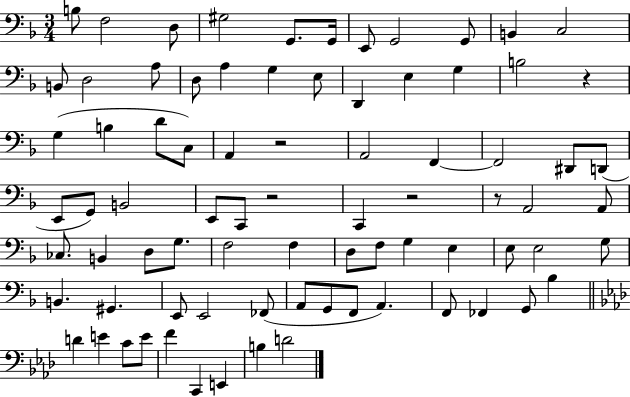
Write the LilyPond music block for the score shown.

{
  \clef bass
  \numericTimeSignature
  \time 3/4
  \key f \major
  b8 f2 d8 | gis2 g,8. g,16 | e,8 g,2 g,8 | b,4 c2 | \break b,8 d2 a8 | d8 a4 g4 e8 | d,4 e4 g4 | b2 r4 | \break g4( b4 d'8 c8) | a,4 r2 | a,2 f,4~ | f,2 dis,8 d,8( | \break e,8 g,8) b,2 | e,8 c,8 r2 | c,4 r2 | r8 a,2 a,8 | \break ces8. b,4 d8 g8. | f2 f4 | d8 f8 g4 e4 | e8 e2 g8 | \break b,4. gis,4. | e,8 e,2 fes,8( | a,8 g,8 f,8 a,4.) | f,8 fes,4 g,8 bes4 | \break \bar "||" \break \key aes \major d'4 e'4 c'8 e'8 | f'4 c,4 e,4 | b4 d'2 | \bar "|."
}